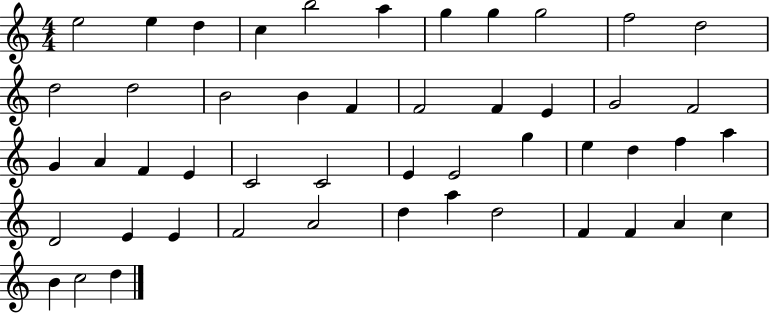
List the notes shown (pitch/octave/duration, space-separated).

E5/h E5/q D5/q C5/q B5/h A5/q G5/q G5/q G5/h F5/h D5/h D5/h D5/h B4/h B4/q F4/q F4/h F4/q E4/q G4/h F4/h G4/q A4/q F4/q E4/q C4/h C4/h E4/q E4/h G5/q E5/q D5/q F5/q A5/q D4/h E4/q E4/q F4/h A4/h D5/q A5/q D5/h F4/q F4/q A4/q C5/q B4/q C5/h D5/q